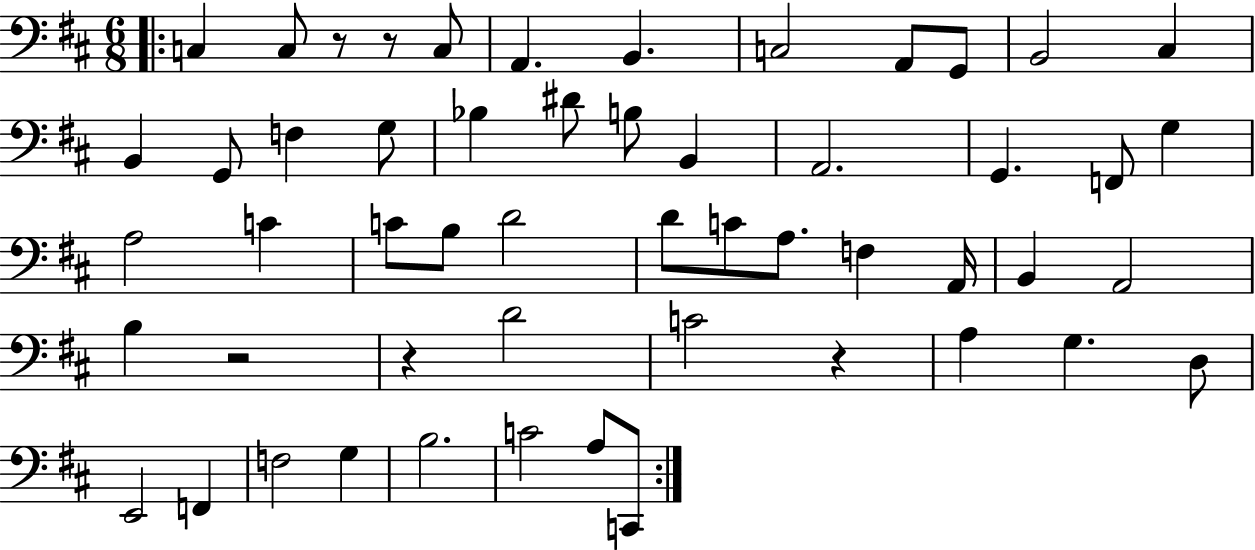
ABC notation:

X:1
T:
M:6/8
L:1/8
K:D clef=bass
|: =C,2 =C, z z =C, | A,,3 B,,3 | =C,4 A,, G,, | B,,4 C,2 |
B,,2 G,, =F,2 G, | _B,2 ^D =B, =B,,2 | A,,6 | G,,3 =F,, G,2 |
A,4 =C2 | =C B, D4 | D =C A,3/2 =F,2 A,,/2 | B,,2 A,,4 |
B,2 z4 | z2 D4 | =C4 z2 | A,2 G,3 D, |
E,,4 =F,,2 | =F,4 G,2 | B,6 | =C4 A, =C,, :|